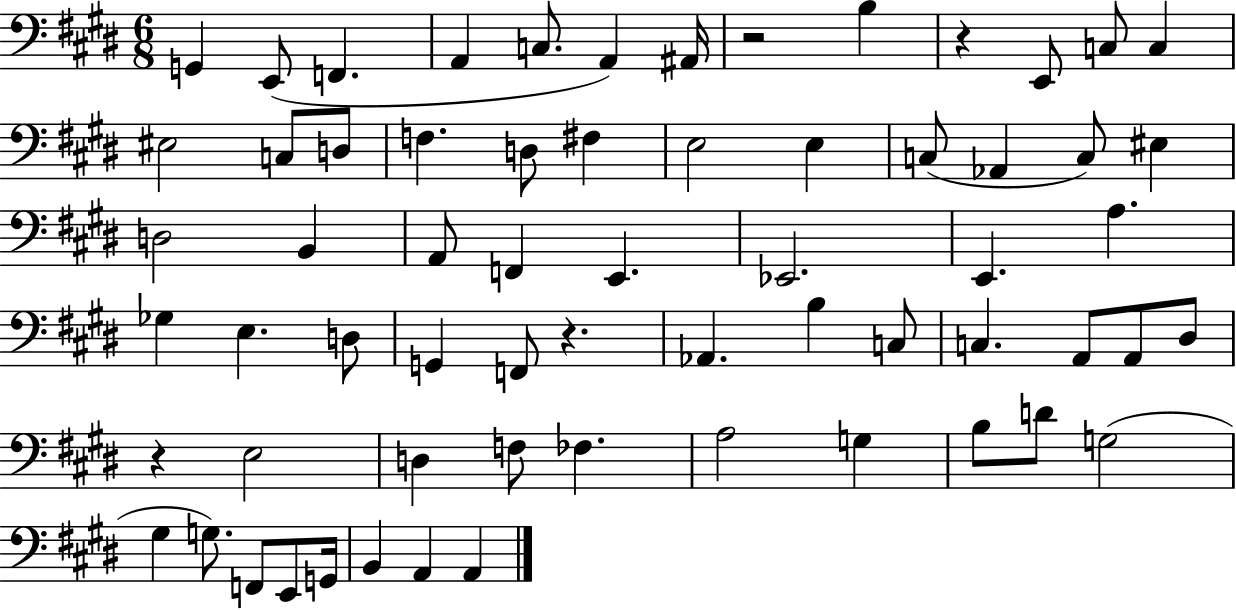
X:1
T:
M:6/8
L:1/8
K:E clef=bass
=G,,2 (E,, =F,,3 | A,,2 =C,3/2 A,,2) ^A,,/2 | z4 B,2 | z2 E,, =C, =C,2 |
^E,4 =C, =D, | =F,3 =D, ^F,2 | E,4 E,2 | (=C, _A,,2 =C,) ^E,2 |
=D,4 B,,2 | A,, =F,,2 E,,3 | _E,,6 | E,,3 A,3 |
_G,2 E,3 =D, | =G,,2 =F,, z3 | _A,,3 B,2 =C, | =C,3 A,, A,, D, |
z2 E,4 | =D,2 =F, _F,3 | A,4 =G,2 | B, =D (=G,4 |
G,2 =G,3/2) =F,, E,, =G,,/2 | B,,2 A,,2 A,,2 |]